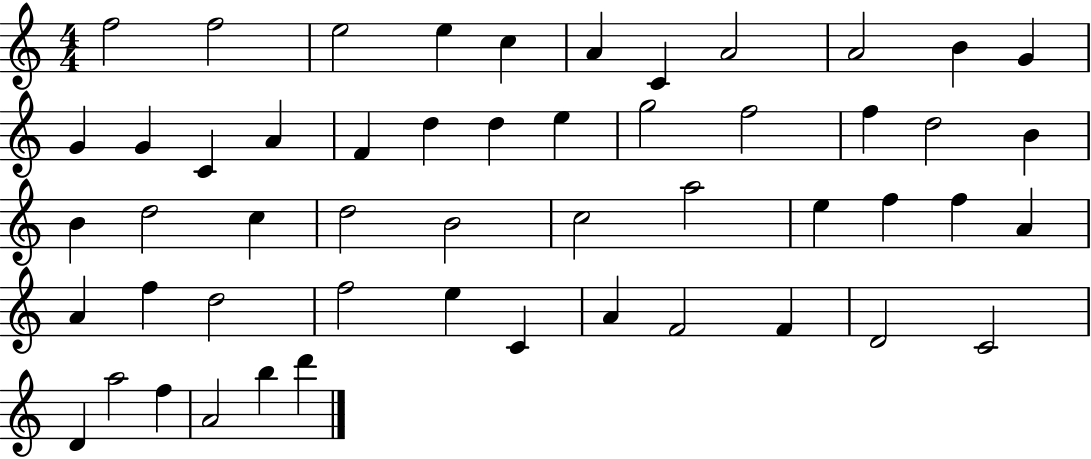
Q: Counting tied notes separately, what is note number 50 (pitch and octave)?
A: A4